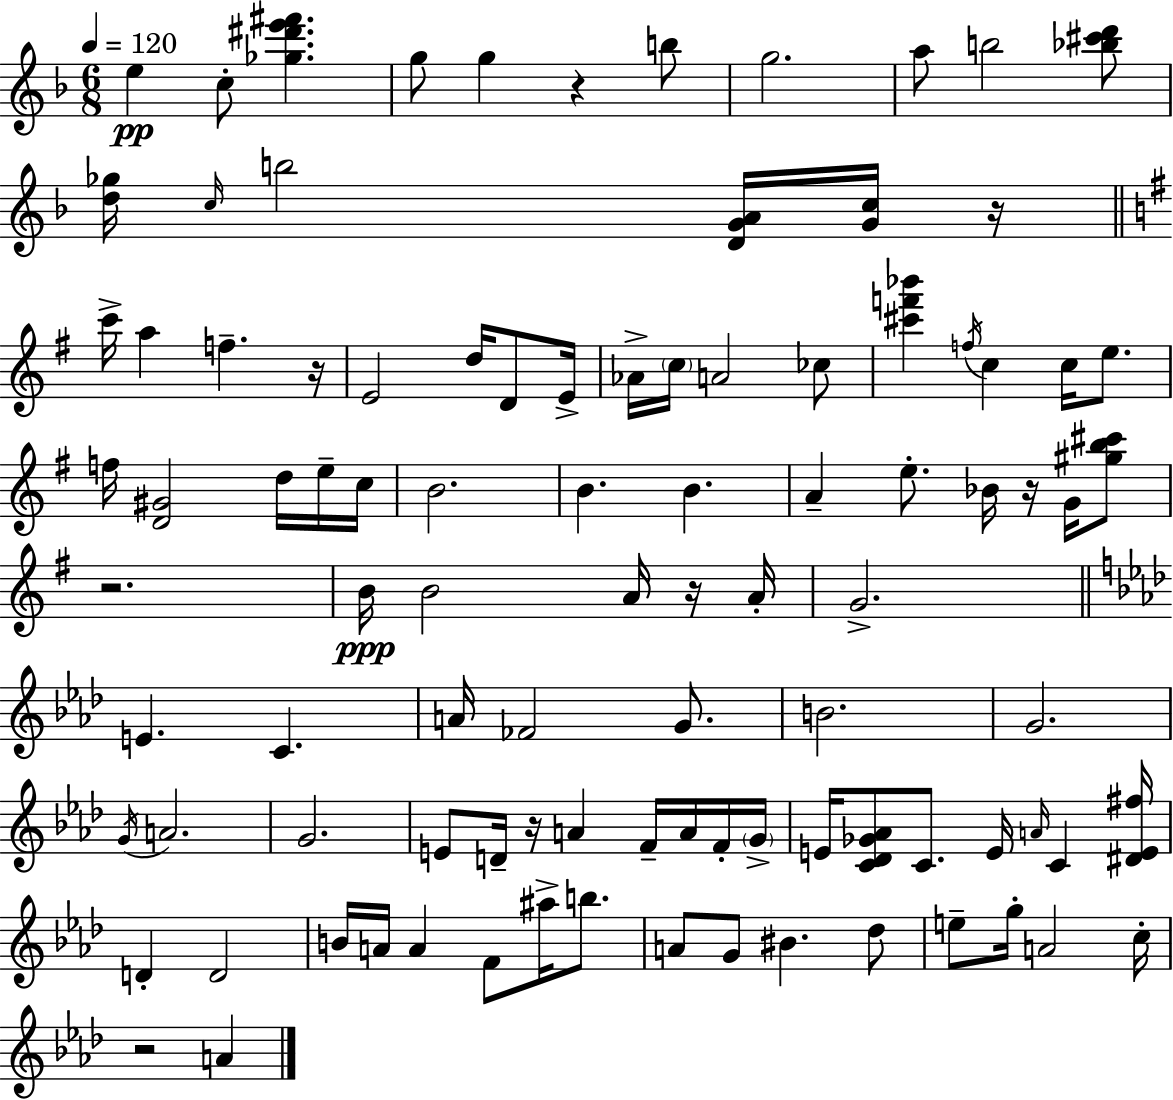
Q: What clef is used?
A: treble